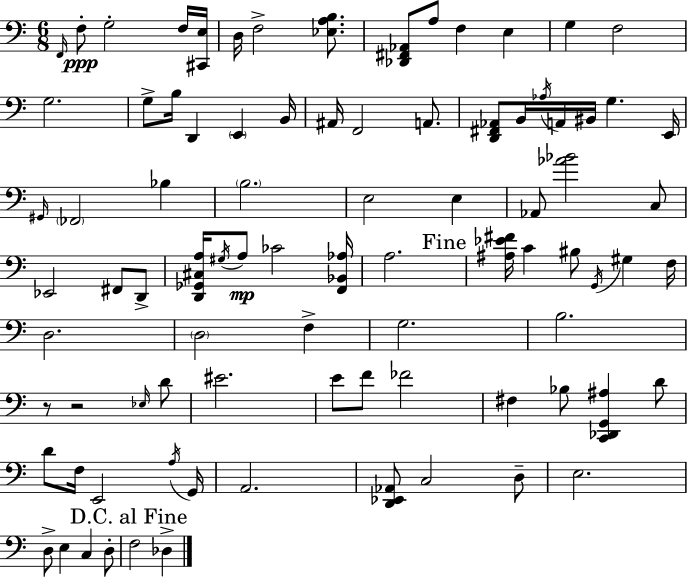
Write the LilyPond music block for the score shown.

{
  \clef bass
  \numericTimeSignature
  \time 6/8
  \key c \major
  \grace { f,16 }\ppp f8-. g2-. f16 <cis, e>16 | d16 f2-> <ees a b>8. | <des, fis, aes,>8 a8 f4 e4 | g4 f2 | \break g2. | g8-> b16 d,4 \parenthesize e,4 b,16 | ais,16 f,2 a,8. | <d, fis, aes,>8 b,16 \acciaccatura { aes16 } a,16 bis,16 g4. e,16 | \break \grace { gis,16 } \parenthesize fes,2 bes4 | \parenthesize b2. | e2 e4 | aes,8 <aes' bes'>2 c8 | \break ees,2 fis,8 d,8-> | <d, ges, cis a>16 \acciaccatura { gis16 }\mp a8 ces'2 <f, bes, aes>16 | a2. | \once \override Score.RehearsalMark.break-visibility = #begin-of-line-invisible \once \override Score.RehearsalMark.self-alignment-X = #RIGHT \mark "Fine" <ais ees' fis'>16 c'4 bis8 \acciaccatura { g,16 } gis4 f16 | \break d2. | \parenthesize d2 f4-> | g2. | b2. | \break r8 r2 \grace { ees16 } d'8 | eis'2. | e'8 f'8 fes'2 | fis4 bes8 <c, des, g, ais>4 d'8 | \break d'8 f16 e,2 \acciaccatura { a16 } g,16 | a,2. | <d, ees, aes,>8 c2 d8-- | e2. | \break d8-> e4 c4 d8-. | f2 des4-> | \once \override Score.RehearsalMark.break-visibility = #begin-of-line-invisible \once \override Score.RehearsalMark.self-alignment-X = #RIGHT \mark "D.C. al Fine" \bar "|."
}